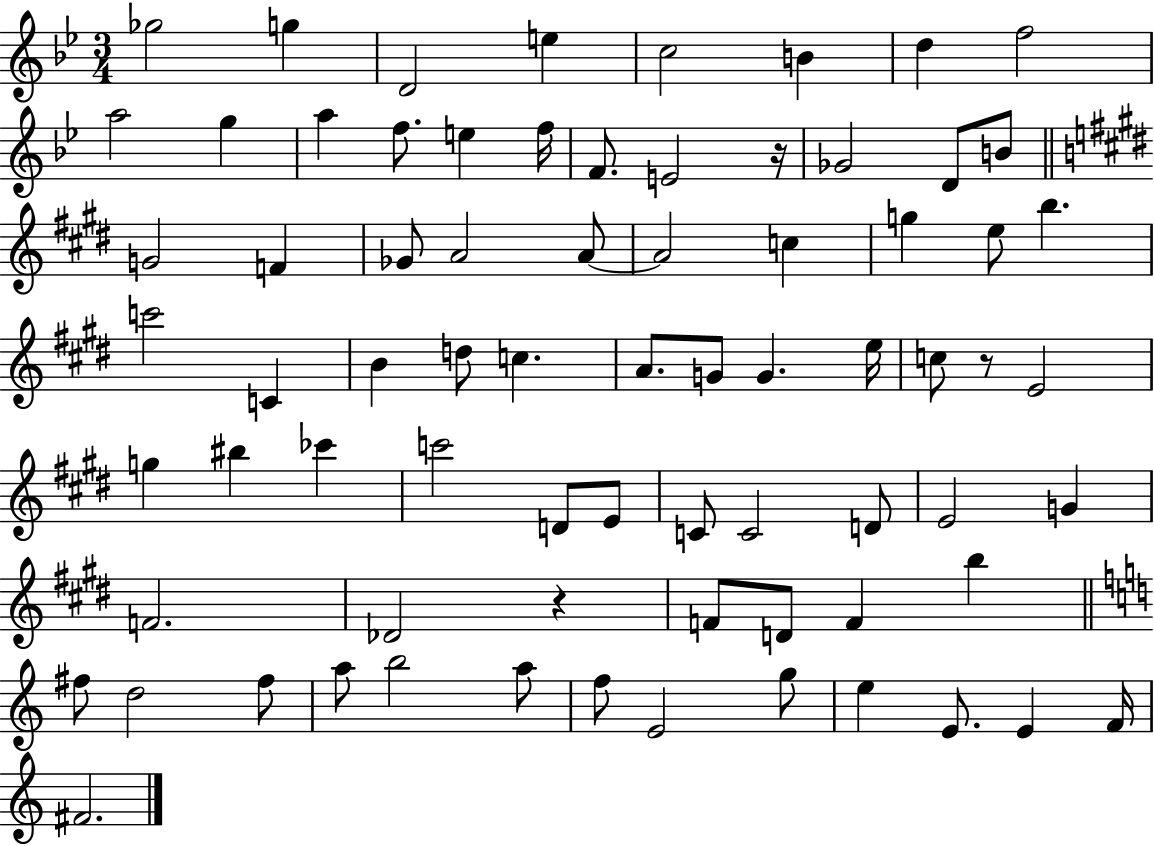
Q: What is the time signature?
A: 3/4